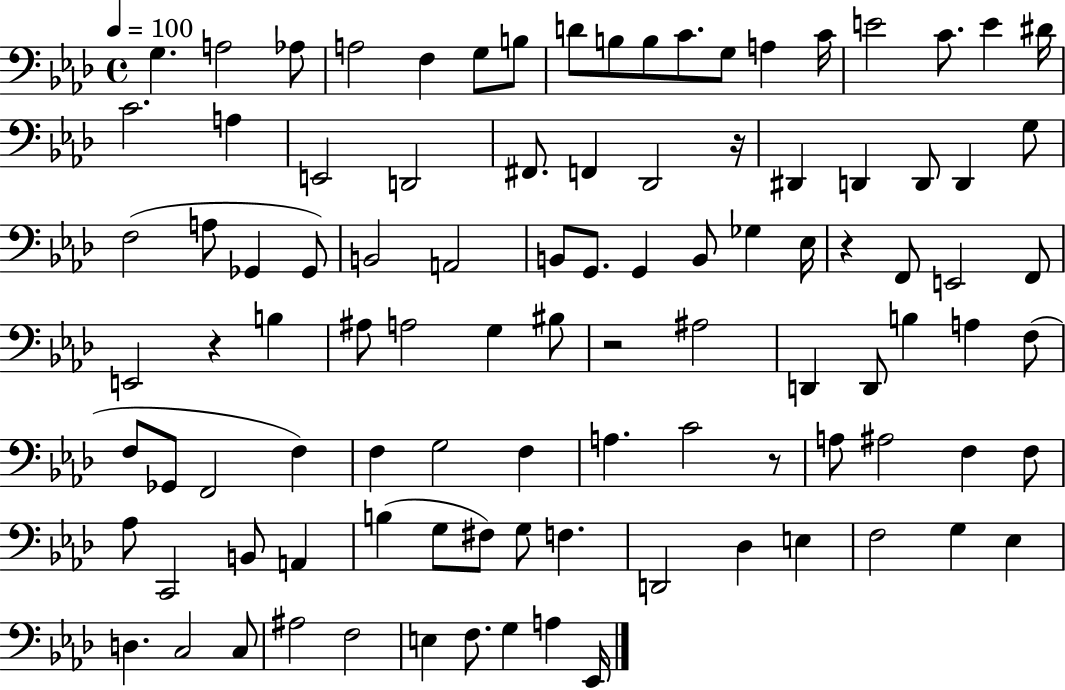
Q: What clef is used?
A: bass